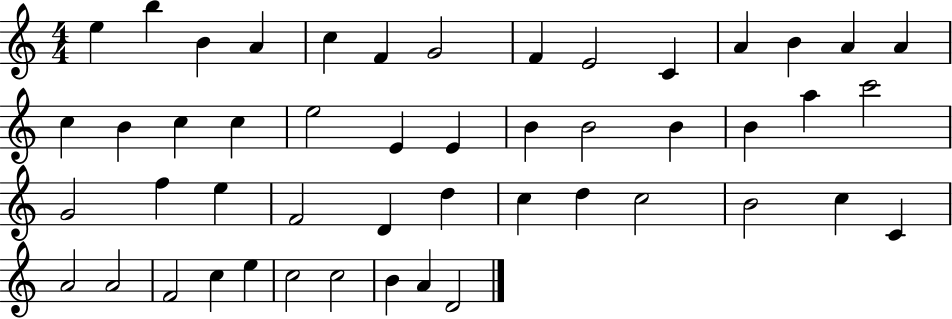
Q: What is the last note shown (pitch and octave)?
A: D4